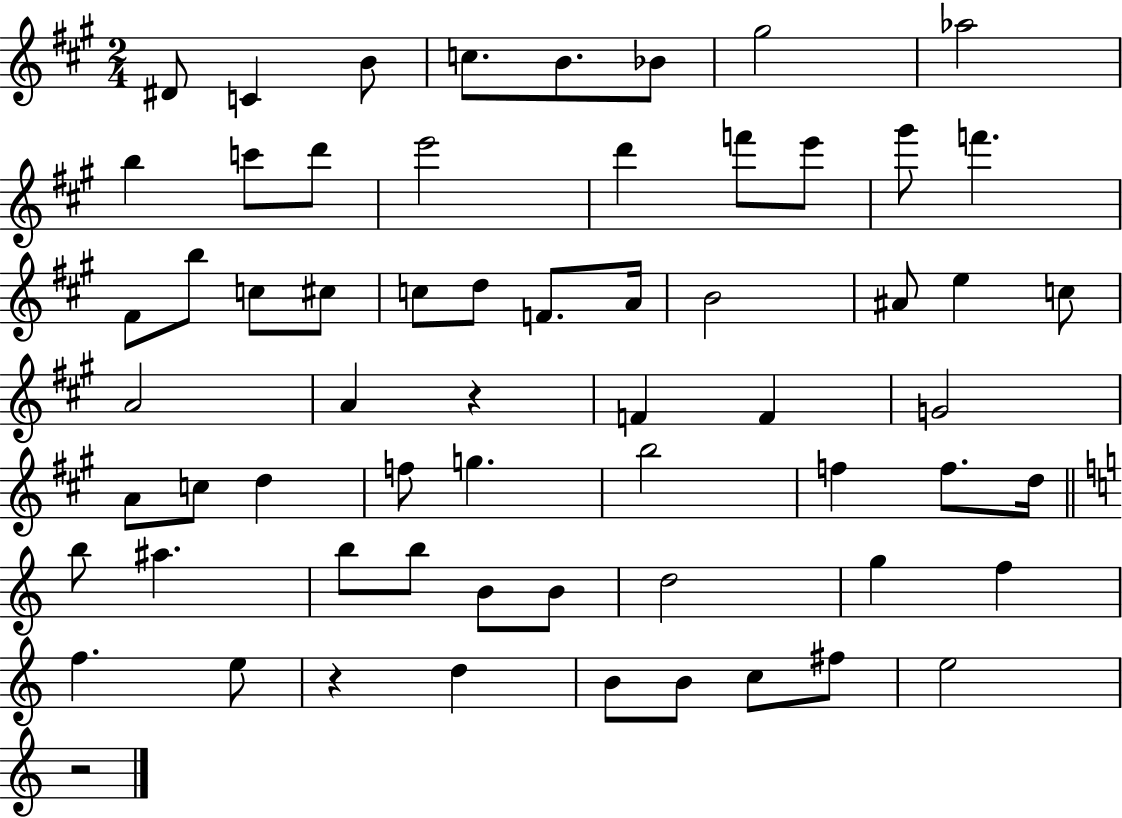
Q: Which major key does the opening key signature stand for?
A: A major